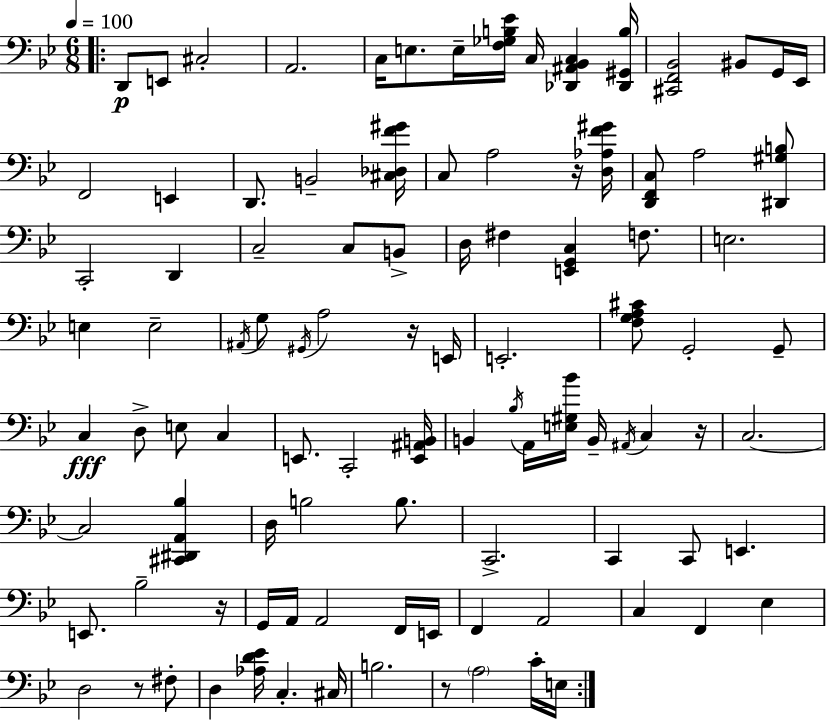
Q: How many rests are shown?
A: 6